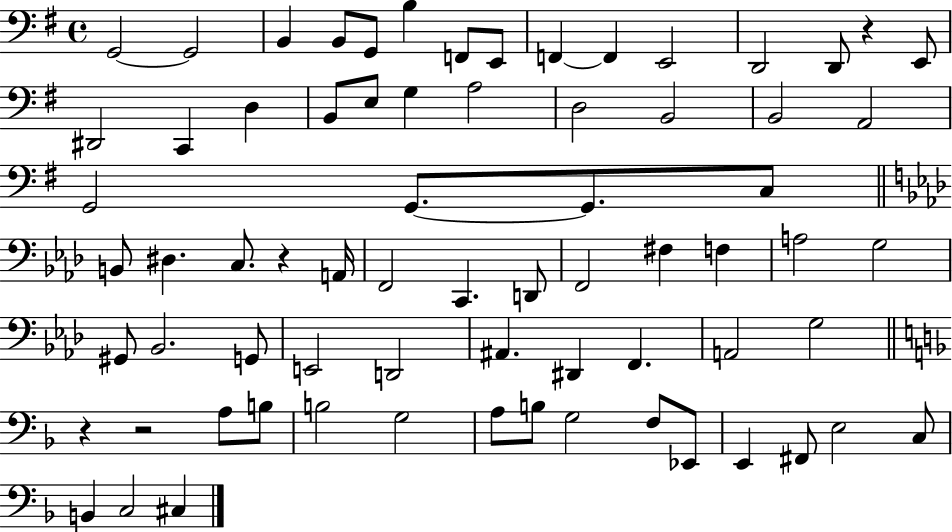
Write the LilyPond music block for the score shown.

{
  \clef bass
  \time 4/4
  \defaultTimeSignature
  \key g \major
  g,2~ g,2 | b,4 b,8 g,8 b4 f,8 e,8 | f,4~ f,4 e,2 | d,2 d,8 r4 e,8 | \break dis,2 c,4 d4 | b,8 e8 g4 a2 | d2 b,2 | b,2 a,2 | \break g,2 g,8.~ g,8. c8 | \bar "||" \break \key aes \major b,8 dis4. c8. r4 a,16 | f,2 c,4. d,8 | f,2 fis4 f4 | a2 g2 | \break gis,8 bes,2. g,8 | e,2 d,2 | ais,4. dis,4 f,4. | a,2 g2 | \break \bar "||" \break \key f \major r4 r2 a8 b8 | b2 g2 | a8 b8 g2 f8 ees,8 | e,4 fis,8 e2 c8 | \break b,4 c2 cis4 | \bar "|."
}